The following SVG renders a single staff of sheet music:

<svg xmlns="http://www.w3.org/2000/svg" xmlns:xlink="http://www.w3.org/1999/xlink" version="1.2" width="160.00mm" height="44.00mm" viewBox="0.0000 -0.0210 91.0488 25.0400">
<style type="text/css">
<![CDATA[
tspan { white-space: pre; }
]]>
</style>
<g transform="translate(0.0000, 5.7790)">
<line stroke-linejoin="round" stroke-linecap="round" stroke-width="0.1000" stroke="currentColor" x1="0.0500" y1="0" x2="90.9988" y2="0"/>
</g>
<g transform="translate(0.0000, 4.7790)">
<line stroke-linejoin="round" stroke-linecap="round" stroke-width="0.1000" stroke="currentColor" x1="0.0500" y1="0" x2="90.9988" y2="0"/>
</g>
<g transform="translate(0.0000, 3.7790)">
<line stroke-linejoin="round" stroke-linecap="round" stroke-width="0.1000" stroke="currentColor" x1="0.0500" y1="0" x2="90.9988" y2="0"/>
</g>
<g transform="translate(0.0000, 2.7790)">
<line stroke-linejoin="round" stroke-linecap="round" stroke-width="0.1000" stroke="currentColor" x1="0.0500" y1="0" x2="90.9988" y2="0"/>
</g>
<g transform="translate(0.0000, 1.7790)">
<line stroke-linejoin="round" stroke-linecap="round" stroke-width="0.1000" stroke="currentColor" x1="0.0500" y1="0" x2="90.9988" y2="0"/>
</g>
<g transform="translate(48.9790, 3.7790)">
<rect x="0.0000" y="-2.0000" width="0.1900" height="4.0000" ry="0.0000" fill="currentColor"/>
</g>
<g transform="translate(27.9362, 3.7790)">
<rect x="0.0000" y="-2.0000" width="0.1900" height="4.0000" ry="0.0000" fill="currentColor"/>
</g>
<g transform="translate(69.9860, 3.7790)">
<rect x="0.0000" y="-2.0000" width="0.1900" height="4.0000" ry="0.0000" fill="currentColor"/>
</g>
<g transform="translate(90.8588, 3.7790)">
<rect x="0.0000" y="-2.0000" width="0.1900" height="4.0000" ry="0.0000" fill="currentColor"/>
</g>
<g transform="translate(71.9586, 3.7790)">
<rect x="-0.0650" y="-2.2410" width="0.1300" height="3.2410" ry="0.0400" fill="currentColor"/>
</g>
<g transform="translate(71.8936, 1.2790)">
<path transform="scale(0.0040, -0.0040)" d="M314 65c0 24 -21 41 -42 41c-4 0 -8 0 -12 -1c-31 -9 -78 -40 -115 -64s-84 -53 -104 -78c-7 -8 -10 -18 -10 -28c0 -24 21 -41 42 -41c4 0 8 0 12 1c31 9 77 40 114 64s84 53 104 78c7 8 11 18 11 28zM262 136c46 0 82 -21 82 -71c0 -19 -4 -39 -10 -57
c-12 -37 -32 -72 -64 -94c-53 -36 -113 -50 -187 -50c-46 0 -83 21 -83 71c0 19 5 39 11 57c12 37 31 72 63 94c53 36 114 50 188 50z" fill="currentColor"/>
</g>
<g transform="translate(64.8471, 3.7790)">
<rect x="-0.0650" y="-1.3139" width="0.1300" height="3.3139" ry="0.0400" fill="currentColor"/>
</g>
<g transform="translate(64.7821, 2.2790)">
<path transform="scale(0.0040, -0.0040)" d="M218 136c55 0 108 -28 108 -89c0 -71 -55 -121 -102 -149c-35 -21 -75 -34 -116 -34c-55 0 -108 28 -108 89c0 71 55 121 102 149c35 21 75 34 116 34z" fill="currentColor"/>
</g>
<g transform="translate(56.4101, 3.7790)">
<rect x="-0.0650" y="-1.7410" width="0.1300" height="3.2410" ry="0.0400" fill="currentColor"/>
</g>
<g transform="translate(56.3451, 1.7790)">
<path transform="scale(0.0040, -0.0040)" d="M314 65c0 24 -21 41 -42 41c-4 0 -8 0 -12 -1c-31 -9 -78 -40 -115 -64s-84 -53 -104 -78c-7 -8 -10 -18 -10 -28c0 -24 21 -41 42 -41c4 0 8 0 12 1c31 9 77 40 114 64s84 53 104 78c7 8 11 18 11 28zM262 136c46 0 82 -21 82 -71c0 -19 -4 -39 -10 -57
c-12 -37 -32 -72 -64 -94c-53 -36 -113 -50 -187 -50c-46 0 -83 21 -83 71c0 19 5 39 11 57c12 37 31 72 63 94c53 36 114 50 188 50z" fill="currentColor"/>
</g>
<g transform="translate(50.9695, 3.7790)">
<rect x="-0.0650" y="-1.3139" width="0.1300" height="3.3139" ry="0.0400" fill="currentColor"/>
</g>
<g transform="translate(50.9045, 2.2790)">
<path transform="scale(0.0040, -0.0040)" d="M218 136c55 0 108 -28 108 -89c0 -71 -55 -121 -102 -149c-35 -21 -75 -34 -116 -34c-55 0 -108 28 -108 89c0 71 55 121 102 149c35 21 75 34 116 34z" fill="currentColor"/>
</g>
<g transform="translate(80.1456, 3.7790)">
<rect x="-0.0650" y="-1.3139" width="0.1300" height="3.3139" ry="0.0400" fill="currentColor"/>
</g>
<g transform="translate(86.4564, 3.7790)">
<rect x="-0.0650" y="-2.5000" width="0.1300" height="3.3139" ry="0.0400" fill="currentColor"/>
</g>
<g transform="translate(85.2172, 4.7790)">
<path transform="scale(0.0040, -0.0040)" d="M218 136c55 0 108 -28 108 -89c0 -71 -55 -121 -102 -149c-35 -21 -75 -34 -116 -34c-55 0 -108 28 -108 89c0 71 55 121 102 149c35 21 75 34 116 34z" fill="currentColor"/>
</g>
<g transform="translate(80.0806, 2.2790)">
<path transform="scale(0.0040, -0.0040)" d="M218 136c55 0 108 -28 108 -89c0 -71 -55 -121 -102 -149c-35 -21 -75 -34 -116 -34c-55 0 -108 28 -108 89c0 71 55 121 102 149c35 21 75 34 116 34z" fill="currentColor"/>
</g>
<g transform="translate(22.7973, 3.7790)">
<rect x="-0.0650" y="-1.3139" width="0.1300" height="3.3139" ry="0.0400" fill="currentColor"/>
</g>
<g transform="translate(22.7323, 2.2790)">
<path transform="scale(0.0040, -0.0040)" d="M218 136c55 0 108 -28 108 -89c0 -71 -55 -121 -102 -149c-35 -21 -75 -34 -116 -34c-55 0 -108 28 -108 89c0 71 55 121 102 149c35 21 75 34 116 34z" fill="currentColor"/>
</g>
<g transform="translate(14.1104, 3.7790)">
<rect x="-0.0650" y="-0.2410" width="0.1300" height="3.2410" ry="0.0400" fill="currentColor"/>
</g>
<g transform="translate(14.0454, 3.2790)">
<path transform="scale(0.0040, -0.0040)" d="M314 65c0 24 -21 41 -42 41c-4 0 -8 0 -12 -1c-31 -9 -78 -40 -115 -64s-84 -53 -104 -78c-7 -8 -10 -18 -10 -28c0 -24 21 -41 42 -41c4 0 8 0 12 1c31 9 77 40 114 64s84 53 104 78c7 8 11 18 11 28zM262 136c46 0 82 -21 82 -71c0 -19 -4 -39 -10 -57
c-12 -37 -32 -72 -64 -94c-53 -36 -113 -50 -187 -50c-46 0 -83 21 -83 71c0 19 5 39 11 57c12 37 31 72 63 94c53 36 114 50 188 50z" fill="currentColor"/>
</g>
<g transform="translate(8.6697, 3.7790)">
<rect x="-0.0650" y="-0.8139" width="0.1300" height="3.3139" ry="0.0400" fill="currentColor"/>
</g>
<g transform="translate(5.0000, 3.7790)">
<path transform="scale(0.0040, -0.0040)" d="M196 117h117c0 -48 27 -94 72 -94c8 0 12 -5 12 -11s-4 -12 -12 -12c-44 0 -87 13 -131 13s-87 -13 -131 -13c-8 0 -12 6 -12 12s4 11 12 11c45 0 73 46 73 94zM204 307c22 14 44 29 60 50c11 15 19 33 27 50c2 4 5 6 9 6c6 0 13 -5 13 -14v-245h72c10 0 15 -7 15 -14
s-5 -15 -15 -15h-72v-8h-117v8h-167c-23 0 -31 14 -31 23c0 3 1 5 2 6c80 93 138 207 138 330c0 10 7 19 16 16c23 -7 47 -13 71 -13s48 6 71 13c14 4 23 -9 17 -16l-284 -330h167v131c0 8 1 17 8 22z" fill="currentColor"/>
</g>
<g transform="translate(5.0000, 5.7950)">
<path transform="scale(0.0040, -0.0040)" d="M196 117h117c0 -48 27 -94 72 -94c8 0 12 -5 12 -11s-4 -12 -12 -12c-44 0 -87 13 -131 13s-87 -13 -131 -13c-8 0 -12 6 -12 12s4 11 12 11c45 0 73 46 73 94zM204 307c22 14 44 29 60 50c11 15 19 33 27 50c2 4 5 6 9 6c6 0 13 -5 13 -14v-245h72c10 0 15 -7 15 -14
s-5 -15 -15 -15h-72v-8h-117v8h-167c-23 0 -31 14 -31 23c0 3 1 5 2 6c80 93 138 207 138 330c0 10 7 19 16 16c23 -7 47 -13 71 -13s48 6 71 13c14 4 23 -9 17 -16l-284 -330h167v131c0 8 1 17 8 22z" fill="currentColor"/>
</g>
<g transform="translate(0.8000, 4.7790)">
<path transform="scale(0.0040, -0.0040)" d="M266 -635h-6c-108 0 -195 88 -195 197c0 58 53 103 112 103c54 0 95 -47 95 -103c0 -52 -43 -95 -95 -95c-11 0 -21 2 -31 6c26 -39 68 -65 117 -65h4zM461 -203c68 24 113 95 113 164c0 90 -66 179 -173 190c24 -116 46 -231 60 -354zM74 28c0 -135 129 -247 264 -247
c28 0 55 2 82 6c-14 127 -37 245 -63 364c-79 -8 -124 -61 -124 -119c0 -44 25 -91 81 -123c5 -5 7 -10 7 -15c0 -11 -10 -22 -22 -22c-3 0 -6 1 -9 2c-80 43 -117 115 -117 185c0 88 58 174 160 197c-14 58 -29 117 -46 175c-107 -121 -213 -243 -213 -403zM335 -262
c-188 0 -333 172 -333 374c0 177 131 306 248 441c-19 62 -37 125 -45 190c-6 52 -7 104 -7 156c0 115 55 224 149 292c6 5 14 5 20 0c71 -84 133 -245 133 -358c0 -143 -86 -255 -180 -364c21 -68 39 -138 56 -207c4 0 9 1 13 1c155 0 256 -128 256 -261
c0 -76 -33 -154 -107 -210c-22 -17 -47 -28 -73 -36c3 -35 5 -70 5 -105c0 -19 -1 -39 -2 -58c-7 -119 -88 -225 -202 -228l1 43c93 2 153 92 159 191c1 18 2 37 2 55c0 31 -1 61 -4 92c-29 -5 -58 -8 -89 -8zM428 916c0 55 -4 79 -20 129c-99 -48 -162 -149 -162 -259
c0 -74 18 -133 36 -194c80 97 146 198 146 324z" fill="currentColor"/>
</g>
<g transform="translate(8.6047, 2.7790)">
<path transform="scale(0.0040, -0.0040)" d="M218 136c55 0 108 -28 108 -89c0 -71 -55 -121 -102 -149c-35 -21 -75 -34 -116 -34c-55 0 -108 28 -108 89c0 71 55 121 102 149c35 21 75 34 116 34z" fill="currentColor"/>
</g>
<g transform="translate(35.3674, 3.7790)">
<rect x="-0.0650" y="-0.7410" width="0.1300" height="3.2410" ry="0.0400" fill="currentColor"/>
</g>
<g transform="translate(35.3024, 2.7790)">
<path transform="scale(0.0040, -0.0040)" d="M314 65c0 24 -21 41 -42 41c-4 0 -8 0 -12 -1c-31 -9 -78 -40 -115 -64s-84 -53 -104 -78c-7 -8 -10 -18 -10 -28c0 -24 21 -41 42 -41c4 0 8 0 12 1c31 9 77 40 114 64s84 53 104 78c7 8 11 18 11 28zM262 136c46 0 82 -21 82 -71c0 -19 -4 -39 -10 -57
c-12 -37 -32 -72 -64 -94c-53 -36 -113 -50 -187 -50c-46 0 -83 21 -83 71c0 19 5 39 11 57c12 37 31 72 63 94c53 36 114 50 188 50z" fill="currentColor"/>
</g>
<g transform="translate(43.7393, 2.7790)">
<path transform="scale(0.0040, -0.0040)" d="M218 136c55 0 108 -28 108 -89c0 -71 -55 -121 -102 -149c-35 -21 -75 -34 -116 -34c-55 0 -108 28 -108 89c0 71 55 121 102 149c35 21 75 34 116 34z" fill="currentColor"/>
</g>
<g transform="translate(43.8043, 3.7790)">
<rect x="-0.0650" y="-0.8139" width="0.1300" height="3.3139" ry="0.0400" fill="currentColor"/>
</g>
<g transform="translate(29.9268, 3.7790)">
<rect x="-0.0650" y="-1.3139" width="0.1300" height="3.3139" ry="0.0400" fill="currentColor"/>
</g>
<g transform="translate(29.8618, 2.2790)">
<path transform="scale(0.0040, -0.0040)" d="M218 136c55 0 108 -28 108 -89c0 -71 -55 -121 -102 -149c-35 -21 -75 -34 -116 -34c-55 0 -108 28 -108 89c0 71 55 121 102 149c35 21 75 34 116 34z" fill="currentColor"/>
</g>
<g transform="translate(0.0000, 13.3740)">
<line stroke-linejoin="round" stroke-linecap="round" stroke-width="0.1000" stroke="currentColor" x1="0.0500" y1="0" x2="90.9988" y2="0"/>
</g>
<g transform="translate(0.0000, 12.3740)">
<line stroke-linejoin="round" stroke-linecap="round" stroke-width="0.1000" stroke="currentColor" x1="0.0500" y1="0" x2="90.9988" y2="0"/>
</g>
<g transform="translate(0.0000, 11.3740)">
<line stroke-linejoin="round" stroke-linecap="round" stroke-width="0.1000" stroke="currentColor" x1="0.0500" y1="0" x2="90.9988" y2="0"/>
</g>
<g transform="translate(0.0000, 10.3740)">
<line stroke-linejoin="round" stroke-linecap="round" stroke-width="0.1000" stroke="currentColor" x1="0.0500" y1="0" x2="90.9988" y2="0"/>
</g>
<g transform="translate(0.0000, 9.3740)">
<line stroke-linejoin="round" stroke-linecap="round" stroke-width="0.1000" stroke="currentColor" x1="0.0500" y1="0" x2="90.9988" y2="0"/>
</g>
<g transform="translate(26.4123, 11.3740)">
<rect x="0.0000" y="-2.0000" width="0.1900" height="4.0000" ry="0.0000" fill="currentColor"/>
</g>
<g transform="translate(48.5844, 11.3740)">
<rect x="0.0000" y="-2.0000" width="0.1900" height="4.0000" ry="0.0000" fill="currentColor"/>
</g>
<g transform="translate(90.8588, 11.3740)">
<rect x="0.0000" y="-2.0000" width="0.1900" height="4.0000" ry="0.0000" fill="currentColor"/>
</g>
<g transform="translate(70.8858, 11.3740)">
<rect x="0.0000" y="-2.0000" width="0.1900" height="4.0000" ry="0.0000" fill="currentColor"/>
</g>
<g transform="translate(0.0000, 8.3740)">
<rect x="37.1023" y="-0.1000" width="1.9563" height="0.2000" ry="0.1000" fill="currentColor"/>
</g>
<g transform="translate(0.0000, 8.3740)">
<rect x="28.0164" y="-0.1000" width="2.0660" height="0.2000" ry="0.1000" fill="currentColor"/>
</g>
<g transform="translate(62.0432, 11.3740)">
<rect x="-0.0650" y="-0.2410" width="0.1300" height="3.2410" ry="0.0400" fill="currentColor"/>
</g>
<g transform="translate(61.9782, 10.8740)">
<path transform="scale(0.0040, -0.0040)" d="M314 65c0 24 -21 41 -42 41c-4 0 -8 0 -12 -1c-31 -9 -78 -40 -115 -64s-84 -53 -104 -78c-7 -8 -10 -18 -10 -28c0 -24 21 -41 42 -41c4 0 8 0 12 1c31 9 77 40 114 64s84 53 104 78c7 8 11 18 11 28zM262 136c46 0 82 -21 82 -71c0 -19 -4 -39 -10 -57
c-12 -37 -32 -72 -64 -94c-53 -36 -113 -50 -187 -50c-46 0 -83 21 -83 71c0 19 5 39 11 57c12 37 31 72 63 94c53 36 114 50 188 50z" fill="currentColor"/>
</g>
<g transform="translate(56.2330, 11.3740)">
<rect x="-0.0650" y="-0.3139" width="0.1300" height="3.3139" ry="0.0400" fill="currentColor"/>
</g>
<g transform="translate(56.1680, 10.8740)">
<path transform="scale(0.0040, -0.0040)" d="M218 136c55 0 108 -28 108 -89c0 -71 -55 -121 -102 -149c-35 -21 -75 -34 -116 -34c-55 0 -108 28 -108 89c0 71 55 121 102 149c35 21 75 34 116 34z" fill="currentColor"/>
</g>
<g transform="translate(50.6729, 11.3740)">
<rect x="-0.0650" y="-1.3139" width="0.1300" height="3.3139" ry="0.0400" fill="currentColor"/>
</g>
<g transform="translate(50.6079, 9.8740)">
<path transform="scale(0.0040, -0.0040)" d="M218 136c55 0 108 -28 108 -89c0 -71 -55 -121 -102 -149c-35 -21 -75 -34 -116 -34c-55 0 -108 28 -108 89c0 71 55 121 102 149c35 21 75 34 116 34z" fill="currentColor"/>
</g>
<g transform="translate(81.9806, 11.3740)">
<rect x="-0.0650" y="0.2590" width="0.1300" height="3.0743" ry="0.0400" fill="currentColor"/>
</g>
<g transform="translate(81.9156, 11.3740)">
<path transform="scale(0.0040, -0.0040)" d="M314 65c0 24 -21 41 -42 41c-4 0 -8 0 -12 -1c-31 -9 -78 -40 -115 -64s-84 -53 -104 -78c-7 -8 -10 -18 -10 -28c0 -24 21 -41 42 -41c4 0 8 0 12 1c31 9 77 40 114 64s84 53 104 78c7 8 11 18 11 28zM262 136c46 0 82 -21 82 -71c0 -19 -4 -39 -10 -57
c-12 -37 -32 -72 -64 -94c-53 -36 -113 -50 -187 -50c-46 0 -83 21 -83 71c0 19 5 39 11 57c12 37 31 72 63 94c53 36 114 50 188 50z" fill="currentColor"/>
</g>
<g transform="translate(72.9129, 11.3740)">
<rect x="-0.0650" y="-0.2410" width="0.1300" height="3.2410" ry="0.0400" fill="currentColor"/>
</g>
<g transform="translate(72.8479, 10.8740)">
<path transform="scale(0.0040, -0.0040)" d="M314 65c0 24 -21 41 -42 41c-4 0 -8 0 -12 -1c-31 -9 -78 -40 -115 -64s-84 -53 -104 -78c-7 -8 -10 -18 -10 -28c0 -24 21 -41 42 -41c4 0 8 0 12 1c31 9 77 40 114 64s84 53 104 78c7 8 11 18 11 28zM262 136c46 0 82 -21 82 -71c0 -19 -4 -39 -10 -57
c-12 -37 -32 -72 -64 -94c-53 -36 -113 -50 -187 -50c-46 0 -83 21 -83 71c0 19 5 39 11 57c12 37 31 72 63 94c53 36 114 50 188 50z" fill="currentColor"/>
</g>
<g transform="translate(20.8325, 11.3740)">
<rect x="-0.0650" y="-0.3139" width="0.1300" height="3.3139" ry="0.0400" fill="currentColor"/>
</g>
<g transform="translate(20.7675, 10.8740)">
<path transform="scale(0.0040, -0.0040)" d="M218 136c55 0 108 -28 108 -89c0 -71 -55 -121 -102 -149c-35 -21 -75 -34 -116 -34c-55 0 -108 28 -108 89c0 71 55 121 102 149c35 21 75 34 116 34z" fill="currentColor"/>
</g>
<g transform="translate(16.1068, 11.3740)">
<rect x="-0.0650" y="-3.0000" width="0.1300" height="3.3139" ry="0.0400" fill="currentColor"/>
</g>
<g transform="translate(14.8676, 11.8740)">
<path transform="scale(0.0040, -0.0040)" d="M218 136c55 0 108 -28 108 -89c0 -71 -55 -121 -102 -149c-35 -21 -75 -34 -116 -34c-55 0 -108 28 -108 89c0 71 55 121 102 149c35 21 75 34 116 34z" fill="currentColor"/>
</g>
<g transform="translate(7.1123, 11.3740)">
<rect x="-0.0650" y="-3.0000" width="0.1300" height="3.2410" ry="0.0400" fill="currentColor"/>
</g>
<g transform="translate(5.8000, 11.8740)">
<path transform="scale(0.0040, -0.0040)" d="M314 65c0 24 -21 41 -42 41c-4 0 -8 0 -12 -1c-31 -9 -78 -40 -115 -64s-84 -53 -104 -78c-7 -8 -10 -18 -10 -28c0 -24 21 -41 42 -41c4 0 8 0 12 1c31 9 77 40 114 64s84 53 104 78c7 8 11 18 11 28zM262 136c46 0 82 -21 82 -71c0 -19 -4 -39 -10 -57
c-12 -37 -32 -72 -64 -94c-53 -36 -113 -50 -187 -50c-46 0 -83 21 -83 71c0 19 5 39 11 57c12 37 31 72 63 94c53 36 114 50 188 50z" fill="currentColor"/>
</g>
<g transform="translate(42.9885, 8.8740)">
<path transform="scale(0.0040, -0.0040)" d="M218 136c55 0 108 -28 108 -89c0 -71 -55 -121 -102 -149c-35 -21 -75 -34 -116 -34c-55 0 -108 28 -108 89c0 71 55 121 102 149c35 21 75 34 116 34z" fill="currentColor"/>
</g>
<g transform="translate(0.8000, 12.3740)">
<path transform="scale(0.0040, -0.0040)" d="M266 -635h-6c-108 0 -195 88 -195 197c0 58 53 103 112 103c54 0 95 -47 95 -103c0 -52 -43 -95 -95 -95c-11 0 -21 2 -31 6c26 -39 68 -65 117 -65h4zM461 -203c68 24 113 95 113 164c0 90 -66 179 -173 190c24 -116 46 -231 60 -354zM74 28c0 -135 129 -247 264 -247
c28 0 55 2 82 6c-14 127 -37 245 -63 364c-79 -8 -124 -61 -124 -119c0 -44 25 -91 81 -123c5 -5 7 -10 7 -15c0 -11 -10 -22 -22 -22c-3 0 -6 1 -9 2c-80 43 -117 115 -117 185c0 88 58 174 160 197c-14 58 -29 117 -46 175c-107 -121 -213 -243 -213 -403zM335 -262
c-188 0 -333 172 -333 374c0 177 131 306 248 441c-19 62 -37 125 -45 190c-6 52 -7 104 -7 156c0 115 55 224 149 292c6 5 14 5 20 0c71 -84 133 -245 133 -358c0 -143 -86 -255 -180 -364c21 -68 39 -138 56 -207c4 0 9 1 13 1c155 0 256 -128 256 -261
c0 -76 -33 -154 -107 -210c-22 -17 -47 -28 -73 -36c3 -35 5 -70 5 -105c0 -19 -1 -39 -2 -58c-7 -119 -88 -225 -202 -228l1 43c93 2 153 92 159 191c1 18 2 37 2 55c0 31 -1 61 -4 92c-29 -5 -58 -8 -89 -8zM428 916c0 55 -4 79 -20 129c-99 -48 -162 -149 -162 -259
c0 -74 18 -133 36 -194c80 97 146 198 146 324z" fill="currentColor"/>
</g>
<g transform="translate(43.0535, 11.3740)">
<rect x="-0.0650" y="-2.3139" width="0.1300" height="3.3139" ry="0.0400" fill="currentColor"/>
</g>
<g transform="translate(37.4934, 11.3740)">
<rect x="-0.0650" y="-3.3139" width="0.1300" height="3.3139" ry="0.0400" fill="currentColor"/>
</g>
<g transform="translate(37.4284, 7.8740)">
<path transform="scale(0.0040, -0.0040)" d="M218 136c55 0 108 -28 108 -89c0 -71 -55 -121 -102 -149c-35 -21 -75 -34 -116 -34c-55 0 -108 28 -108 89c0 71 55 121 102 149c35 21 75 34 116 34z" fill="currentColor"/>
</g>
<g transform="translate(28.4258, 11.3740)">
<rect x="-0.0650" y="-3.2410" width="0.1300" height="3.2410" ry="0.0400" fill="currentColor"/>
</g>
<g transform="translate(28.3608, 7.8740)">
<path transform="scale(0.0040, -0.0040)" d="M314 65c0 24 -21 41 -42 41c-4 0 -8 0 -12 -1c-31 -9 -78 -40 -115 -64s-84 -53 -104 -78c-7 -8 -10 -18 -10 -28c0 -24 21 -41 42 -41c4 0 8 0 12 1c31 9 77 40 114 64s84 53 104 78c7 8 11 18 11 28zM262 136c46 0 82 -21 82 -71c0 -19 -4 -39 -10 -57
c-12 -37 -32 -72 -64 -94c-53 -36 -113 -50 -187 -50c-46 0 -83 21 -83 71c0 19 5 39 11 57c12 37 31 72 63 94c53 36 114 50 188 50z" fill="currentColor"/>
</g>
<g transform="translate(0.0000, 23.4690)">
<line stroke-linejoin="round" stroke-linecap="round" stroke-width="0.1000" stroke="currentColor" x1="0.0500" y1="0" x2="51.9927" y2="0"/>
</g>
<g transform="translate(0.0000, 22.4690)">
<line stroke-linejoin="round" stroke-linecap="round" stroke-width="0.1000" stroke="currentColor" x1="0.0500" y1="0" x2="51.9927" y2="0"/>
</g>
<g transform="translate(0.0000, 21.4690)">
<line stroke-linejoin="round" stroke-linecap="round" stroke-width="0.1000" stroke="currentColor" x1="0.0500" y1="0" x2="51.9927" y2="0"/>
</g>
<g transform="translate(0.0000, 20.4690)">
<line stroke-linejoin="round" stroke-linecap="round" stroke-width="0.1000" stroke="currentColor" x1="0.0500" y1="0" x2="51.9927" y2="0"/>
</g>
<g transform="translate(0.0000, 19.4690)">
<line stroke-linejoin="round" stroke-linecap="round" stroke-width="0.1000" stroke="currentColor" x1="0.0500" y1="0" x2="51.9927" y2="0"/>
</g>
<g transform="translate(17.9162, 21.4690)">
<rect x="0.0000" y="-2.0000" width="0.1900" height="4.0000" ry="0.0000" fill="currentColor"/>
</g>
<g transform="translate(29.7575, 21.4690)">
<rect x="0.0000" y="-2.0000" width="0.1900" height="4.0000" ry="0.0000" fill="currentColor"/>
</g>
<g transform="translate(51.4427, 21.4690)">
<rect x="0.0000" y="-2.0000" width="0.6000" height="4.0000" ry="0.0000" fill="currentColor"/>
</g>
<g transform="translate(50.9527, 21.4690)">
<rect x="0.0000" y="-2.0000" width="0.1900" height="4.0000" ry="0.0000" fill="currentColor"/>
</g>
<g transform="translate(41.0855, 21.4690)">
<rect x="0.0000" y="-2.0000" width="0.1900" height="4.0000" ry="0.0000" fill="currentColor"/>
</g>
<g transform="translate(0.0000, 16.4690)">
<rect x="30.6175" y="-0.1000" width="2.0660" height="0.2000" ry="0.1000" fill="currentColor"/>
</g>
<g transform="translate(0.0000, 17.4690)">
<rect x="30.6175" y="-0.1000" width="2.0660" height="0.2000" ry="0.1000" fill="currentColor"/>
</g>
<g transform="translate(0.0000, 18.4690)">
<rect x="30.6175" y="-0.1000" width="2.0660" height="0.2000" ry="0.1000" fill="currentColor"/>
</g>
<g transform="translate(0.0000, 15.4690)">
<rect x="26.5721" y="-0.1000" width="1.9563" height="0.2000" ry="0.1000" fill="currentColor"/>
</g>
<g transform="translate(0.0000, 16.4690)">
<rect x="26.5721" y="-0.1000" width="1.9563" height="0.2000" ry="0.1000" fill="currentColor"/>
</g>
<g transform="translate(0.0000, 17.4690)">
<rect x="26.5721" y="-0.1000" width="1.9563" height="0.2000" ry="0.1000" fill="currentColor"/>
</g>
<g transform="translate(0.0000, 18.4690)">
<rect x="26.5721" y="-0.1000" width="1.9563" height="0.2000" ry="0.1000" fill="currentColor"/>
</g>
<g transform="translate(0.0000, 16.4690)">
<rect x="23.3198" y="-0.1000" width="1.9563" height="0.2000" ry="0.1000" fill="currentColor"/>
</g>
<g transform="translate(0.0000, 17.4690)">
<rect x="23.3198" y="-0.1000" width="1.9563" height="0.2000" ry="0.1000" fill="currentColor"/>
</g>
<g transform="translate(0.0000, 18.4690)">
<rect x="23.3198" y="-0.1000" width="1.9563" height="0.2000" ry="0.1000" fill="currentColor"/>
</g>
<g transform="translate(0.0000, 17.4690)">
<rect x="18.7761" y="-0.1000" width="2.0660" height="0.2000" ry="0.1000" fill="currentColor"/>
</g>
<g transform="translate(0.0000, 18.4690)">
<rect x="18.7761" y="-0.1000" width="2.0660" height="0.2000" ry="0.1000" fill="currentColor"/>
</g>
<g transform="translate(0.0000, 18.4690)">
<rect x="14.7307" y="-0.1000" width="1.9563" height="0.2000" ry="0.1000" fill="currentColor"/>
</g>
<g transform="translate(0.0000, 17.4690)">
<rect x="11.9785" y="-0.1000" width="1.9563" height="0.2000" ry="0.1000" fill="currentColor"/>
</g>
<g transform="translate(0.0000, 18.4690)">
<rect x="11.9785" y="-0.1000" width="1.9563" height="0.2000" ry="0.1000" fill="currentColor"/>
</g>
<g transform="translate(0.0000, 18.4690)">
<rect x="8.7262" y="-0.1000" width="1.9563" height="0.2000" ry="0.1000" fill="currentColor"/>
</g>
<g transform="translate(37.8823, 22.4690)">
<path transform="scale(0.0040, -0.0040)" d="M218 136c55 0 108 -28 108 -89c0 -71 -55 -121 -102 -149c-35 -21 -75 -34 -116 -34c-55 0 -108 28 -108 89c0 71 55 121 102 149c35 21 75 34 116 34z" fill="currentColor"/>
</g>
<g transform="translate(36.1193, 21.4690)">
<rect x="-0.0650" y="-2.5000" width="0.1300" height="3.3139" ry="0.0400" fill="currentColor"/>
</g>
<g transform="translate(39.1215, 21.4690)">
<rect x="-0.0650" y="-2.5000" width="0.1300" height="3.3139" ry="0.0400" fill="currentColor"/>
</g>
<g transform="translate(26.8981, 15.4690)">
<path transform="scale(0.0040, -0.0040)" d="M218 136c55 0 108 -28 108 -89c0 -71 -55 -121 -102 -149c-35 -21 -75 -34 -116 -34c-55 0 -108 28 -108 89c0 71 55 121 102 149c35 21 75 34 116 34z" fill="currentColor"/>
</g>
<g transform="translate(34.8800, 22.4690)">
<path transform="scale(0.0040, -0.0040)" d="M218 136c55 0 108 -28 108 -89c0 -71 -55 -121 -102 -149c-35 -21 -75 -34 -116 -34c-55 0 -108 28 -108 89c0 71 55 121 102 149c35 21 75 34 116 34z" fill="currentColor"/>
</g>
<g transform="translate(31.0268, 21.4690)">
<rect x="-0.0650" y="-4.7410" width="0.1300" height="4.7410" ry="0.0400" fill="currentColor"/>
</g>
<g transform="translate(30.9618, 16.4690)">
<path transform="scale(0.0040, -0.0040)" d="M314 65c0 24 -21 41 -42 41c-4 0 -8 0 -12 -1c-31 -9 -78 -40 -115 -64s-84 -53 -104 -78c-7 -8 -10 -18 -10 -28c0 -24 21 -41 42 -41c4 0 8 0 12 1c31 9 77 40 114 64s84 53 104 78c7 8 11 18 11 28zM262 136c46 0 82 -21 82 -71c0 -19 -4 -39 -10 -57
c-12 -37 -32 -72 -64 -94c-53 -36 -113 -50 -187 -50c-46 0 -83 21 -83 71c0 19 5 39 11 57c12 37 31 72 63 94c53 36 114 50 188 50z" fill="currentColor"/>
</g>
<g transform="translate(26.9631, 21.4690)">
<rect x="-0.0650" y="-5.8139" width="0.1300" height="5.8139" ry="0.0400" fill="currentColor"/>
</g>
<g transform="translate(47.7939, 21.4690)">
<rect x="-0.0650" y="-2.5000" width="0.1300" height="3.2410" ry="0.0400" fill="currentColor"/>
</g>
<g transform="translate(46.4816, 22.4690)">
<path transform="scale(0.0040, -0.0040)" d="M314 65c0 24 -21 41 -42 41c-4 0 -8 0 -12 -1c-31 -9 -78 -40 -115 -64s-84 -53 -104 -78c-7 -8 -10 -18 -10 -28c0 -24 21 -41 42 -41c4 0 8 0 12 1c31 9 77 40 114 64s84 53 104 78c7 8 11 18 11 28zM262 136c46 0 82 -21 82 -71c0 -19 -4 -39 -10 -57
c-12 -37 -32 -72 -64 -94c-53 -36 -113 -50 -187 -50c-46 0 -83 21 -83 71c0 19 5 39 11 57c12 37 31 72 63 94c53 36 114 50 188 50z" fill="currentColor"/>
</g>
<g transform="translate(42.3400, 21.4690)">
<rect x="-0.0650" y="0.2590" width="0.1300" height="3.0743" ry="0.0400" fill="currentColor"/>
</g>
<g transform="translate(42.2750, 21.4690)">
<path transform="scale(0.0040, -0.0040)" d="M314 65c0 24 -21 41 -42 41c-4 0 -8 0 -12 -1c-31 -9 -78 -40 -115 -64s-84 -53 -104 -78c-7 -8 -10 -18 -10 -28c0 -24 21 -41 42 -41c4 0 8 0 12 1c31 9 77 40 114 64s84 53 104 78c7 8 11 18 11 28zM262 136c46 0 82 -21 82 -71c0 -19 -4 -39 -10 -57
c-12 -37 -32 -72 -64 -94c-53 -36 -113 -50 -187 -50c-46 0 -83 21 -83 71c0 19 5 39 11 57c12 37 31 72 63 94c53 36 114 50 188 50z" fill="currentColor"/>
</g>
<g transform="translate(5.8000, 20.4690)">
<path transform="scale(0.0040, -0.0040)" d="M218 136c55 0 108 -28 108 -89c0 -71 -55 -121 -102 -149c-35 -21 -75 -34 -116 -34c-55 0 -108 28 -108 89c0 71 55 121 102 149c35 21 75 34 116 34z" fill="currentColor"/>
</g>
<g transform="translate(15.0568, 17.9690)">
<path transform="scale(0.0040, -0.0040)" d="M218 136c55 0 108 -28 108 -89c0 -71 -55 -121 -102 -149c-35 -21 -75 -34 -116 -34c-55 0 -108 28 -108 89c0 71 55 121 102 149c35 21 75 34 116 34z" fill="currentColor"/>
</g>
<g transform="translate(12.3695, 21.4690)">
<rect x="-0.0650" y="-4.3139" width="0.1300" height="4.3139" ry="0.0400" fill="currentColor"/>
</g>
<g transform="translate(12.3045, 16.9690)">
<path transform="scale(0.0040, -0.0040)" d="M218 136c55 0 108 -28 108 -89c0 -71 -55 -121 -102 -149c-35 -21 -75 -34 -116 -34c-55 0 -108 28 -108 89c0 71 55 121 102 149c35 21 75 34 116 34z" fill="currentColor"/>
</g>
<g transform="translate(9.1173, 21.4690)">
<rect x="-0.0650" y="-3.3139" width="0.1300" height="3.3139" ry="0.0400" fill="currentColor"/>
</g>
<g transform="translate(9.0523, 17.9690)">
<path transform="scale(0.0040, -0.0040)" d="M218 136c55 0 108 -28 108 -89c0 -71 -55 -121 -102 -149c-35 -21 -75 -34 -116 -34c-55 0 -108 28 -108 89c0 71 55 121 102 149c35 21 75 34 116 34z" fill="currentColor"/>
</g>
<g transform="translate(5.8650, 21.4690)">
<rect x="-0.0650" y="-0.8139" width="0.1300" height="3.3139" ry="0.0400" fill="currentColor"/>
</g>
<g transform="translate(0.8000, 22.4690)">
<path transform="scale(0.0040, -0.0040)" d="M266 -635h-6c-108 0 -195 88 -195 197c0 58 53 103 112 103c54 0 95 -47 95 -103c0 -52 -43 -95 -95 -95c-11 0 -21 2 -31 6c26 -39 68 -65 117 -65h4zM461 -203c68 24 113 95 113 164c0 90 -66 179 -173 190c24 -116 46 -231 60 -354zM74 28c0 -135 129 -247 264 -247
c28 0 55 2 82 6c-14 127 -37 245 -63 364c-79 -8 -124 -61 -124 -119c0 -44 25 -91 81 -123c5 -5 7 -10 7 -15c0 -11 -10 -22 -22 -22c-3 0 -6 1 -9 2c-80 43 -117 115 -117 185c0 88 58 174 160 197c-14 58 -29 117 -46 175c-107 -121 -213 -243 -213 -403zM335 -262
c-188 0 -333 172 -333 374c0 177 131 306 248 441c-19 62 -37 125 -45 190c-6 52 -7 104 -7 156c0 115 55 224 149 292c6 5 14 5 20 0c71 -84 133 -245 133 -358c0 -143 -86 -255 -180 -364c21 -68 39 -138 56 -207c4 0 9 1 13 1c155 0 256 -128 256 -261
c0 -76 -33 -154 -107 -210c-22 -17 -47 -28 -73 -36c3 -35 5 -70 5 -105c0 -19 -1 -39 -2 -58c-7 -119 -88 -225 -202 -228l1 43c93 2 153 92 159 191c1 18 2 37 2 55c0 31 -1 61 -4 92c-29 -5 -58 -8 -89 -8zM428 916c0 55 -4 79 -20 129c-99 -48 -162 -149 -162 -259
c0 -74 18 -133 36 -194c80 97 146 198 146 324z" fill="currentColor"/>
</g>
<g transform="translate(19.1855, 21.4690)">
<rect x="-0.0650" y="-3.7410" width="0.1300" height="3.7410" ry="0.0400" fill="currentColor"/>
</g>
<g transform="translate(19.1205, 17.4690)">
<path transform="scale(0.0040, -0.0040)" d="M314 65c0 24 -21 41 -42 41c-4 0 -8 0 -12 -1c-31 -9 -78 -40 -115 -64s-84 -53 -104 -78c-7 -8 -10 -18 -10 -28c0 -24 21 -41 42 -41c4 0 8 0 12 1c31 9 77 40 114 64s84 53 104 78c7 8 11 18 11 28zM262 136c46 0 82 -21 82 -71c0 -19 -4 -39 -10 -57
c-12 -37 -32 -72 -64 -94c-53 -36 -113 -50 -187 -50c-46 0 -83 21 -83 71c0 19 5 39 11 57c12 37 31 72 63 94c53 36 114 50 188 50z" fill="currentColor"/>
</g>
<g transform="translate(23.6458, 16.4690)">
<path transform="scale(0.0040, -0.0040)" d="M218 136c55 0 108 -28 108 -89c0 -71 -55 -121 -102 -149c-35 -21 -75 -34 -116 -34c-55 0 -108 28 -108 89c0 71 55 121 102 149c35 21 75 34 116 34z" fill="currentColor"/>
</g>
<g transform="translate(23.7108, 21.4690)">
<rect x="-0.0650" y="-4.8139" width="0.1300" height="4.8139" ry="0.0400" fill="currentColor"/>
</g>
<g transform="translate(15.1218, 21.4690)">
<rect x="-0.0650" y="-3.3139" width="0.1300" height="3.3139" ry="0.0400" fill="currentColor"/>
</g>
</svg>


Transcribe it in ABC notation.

X:1
T:
M:4/4
L:1/8
K:C
d2 c4 e2 | e2 d4 d2 | e2 f4 e2 | g4 e2 G2 |
A4 A2 c2 | b4 b2 g2 | e2 c2 c4 | c4 B4 |
d2 b2 d'2 b2 | c'4 e'2 g'2 | e'4 G2 G2 | B4 G4 |]